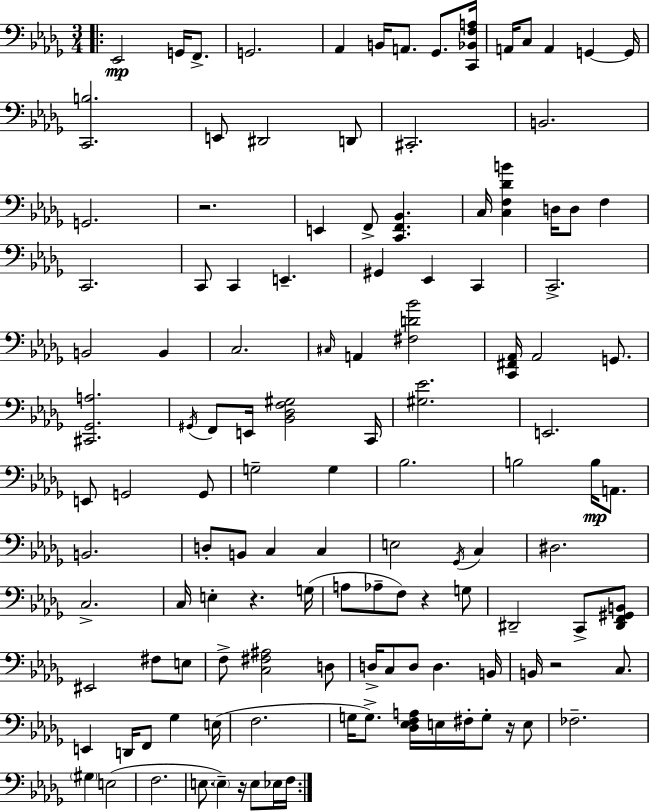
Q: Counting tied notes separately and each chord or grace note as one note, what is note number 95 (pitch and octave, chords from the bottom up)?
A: B2